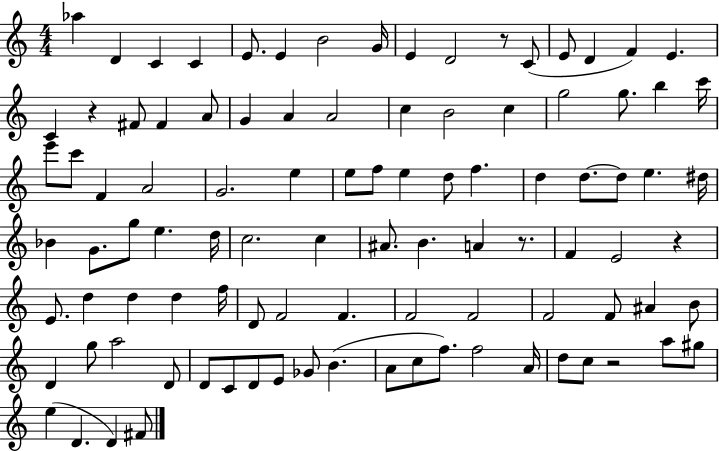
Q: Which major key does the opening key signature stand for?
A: C major